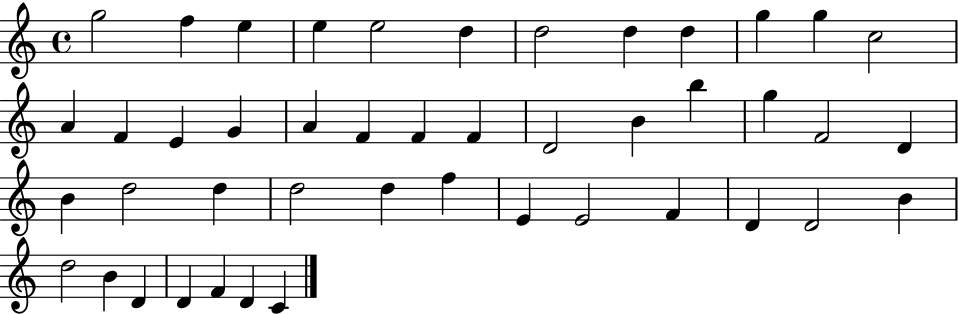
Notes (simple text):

G5/h F5/q E5/q E5/q E5/h D5/q D5/h D5/q D5/q G5/q G5/q C5/h A4/q F4/q E4/q G4/q A4/q F4/q F4/q F4/q D4/h B4/q B5/q G5/q F4/h D4/q B4/q D5/h D5/q D5/h D5/q F5/q E4/q E4/h F4/q D4/q D4/h B4/q D5/h B4/q D4/q D4/q F4/q D4/q C4/q